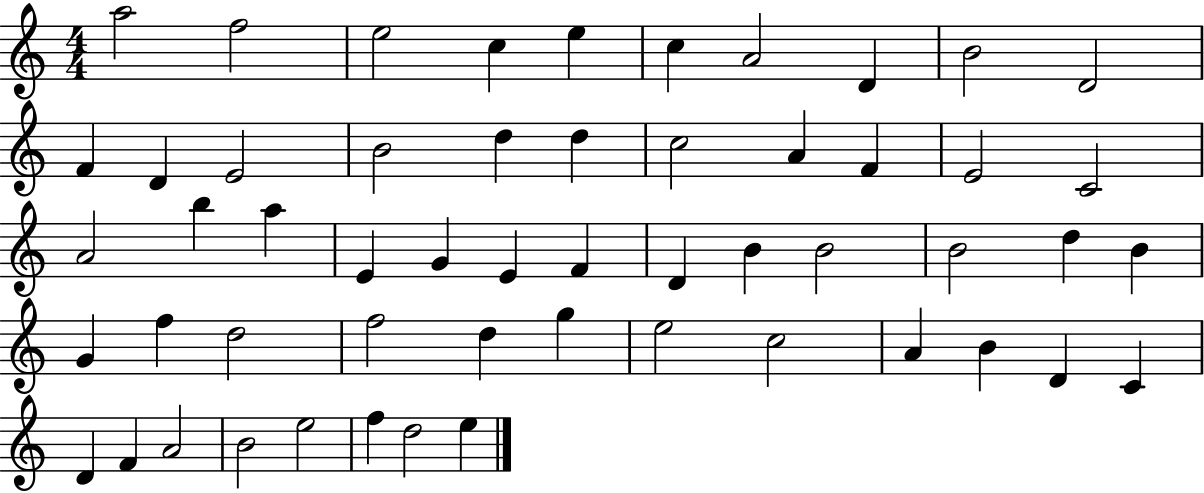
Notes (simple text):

A5/h F5/h E5/h C5/q E5/q C5/q A4/h D4/q B4/h D4/h F4/q D4/q E4/h B4/h D5/q D5/q C5/h A4/q F4/q E4/h C4/h A4/h B5/q A5/q E4/q G4/q E4/q F4/q D4/q B4/q B4/h B4/h D5/q B4/q G4/q F5/q D5/h F5/h D5/q G5/q E5/h C5/h A4/q B4/q D4/q C4/q D4/q F4/q A4/h B4/h E5/h F5/q D5/h E5/q